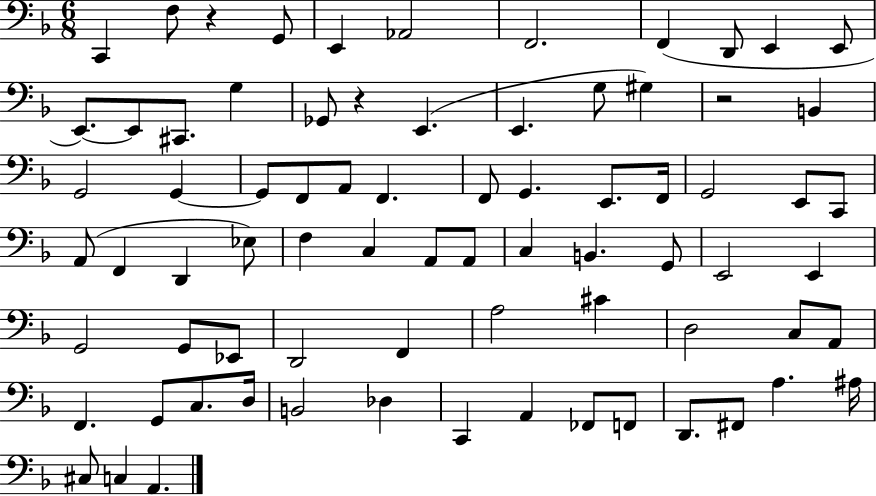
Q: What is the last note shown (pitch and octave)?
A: A2